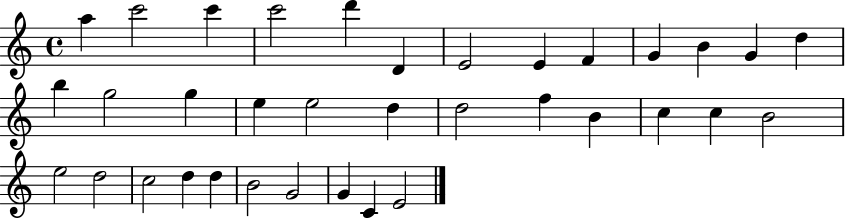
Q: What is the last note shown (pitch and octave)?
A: E4